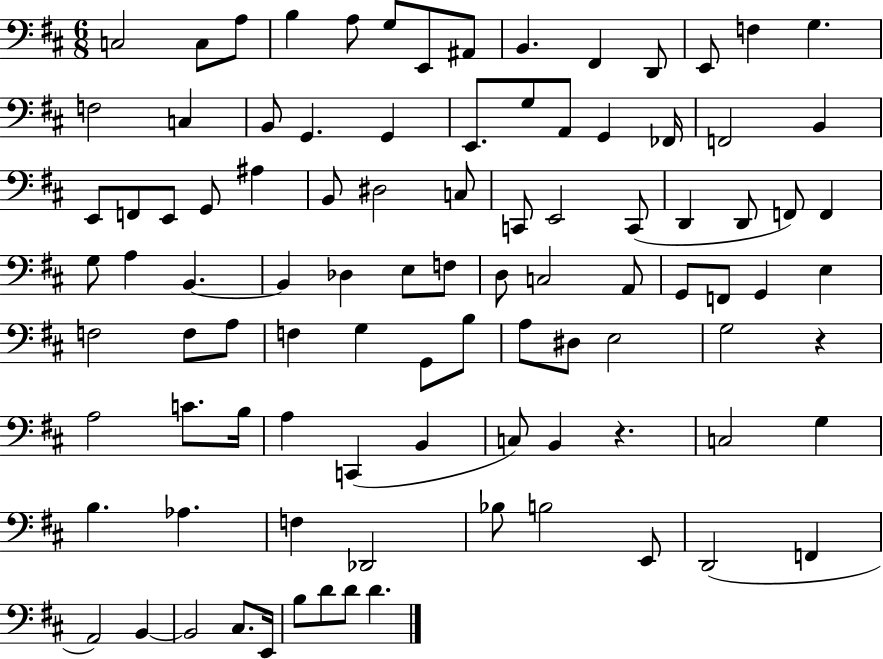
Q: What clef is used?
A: bass